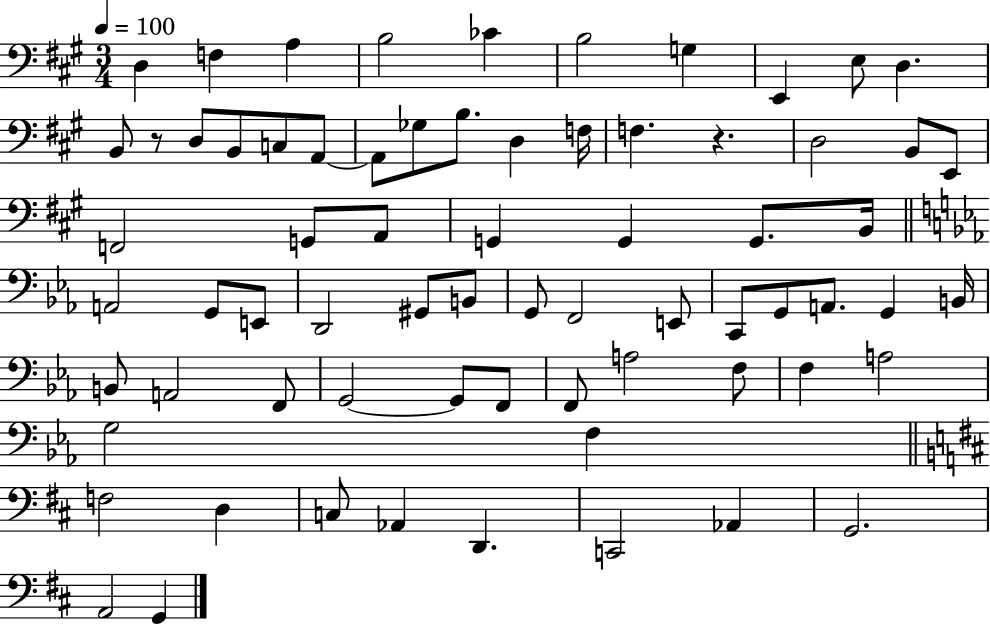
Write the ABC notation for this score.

X:1
T:
M:3/4
L:1/8
Q:1/4=100
K:A clef=bass
D,2 =F,2 A,2 | B,4 _C2 | B,4 =G,2 | E,,2 E, D,3 |
B,, z D, B,, =C, A,,- | A,, _G, B,3/2 D,2 =F,/2 | =F,3 z3 | D,4 B,, E,, |
=F,,4 =G,, A,, | =G,,2 =G,,2 =G,,3/2 B,,/2 ||
K:Cm clef=bass
=A,,4 G,, =E,, | D,,4 ^G,, =B,, | G,, F,,4 =E,, | C,, G,, =A,,3/2 G,,2 =B,,/2 |
=B,, =A,,4 F,, | G,,4- G,, F,, | F,, =A,4 F, | F,2 =A,4 |
G,4 F,2 ||
K:Bm clef=bass
=F,4 D,2 | =C, _A,,2 D,,3 | =C,,4 _A,,2 | G,,6 |
A,,4 G,,2 |]